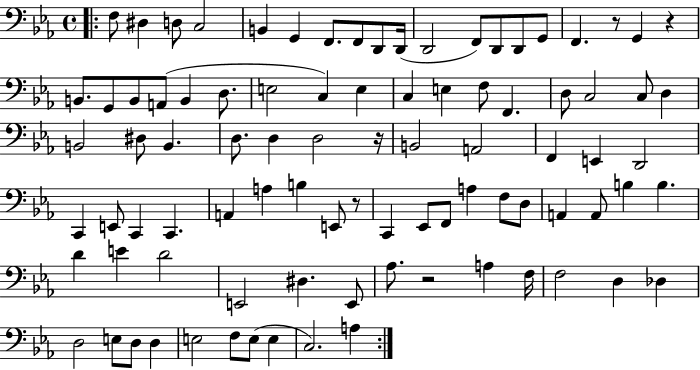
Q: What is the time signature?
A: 4/4